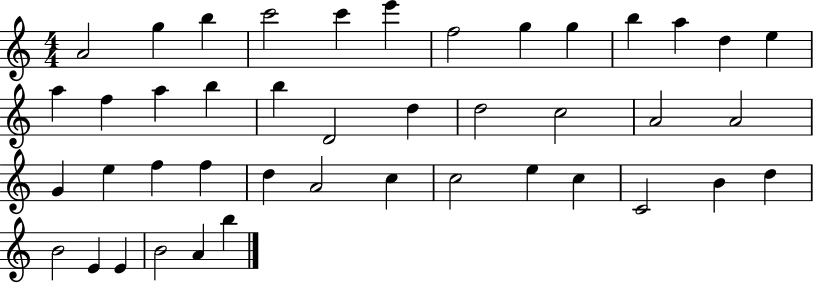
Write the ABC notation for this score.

X:1
T:
M:4/4
L:1/8
K:C
A4 g2 b2 | c'4 c'2 e'2 | f4 g2 g2 | b2 a2 d2 e2 |
a2 f2 a2 b2 | b2 D4 d2 | d4 c4 | A4 A4 |
G2 e2 f2 f2 | d2 A4 c2 | c4 e2 c2 | C4 B2 d2 |
B4 E2 E2 | B4 A2 b2 |]